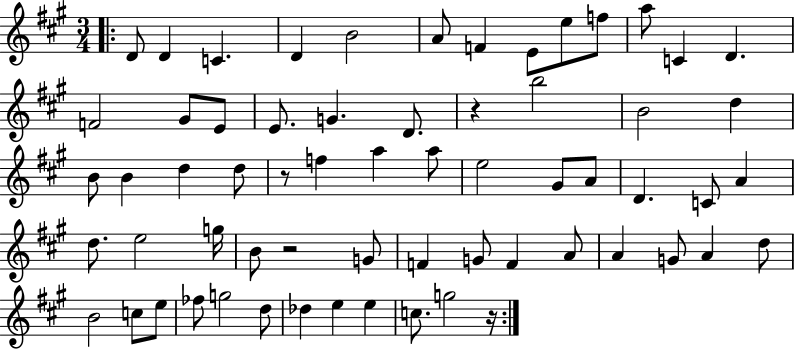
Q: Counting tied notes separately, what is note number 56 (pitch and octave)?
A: E5